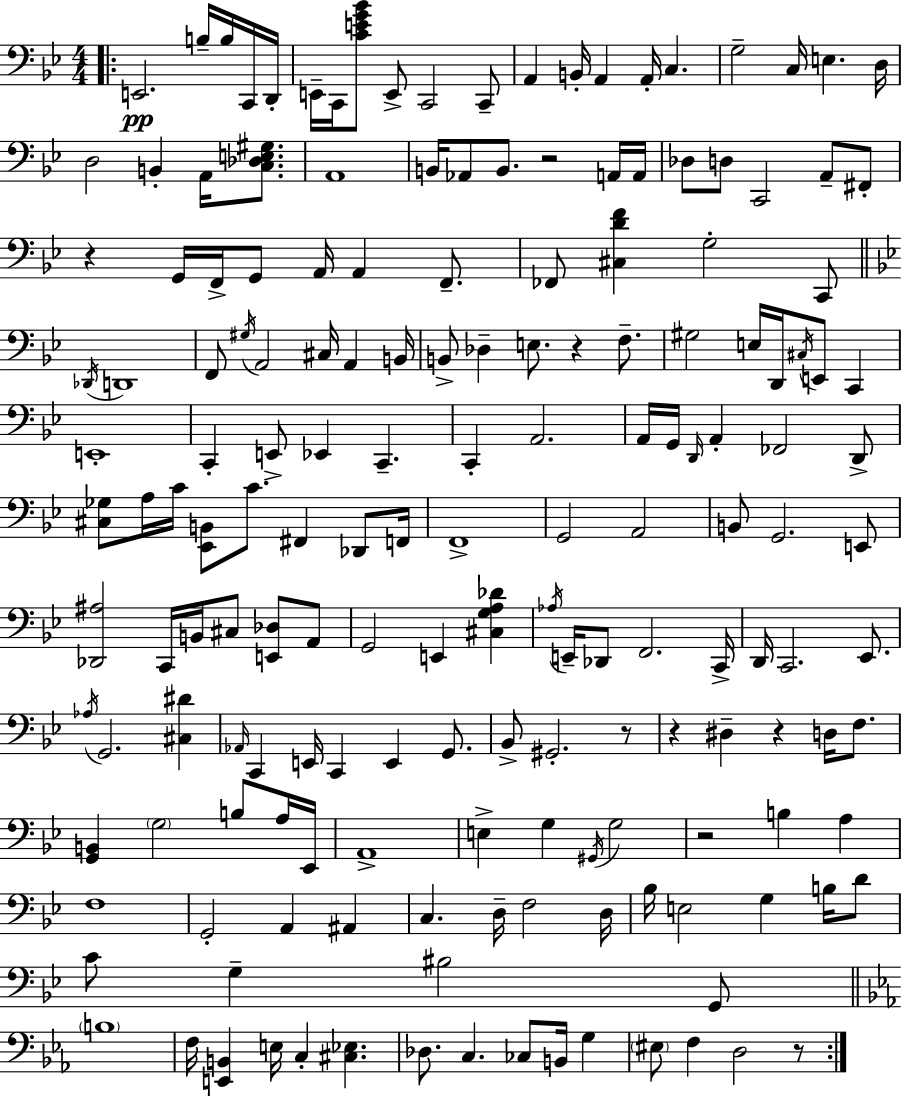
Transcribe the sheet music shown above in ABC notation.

X:1
T:
M:4/4
L:1/8
K:Gm clef=bass
|: !pp!=E,,6 !tenuto!=B,/2 =B,/2 C,,/2 .D,,/2 | !tenuto!=E,,/2 C,,/2 [C=EGB] !accent!=E,, C,,4 !tenuto!C,, | A,,2 .=B,,/2 A,,2 .A,,/2 C,3 | !tenuto!G,4 C,/2 =E,3 D,/2 |
D,4 .=B,,2 A,,/2 [C,_D,=E,^G,]3/2 | A,,8 | =B,,/2 _A,, =B,,3/2 z4 =A,,/2 =A,,/2 | _D, =D, C,,4 !tenuto!A,, .^F,, |
z2 G,,/2 !accent!F,,/2 G,, A,,/2 A,,2 !tenuto!F,,3/2 | _F,, [^C,D=F]2 .G,4 =C,, ||
K:Bb clef=bass
{/_D,,/2} =D,,8 | F,, {/^G,/2} A,,4 ^C,/2 A,,2 =B,,/2 | !accent!=B,, !tenuto!_D,2 =E,3/2 z2 !tenuto!F,3/2 | ^G,4 =E,/2 D,,/2 {/^C,/2} =E,, =C,,2 |
.=E,,8 | .C,,2 !accent!=E,, _E,,2 !tenuto!C,,3 | .C,,2 A,,6 | A,,/2 G,,/2 {D,,/2} .A,,2 _F,,4 !accent!D,, |
[^C,_G,] A,/2 =C/2 [E,,=B,,] =C3/2 ^F,,2 _D,, =F,,/2 | !accent!F,,8 | G,,4 A,,4 | =B,, G,,6 =E,, |
[_D,,^A,]4 C,,/2 =B,,/2 ^C, [=E,,_D,] =A,, | G,,4 =E,,2 [^C,G,A,_D]2 | {/_A,/2} !tenuto!=E,,/2 _D,, F,,6 !accent!C,,/2 | D,,/2 C,,6 E,,3/2 |
{/_A,/2} G,,6 [^C,^D]2 | {_A,,/2} C,,2 =E,,/2 C,,2 =E,,2 G,,3/2 | !accent!B,, .^G,,6 z | z2 !tenuto!^D,2 z2 =D,/2 F,3/2 |
[G,,=B,,]2 G,4 =B, A,/2 E,,/2 | !accent!A,,8 | !accent!=E,2 G,2 {/^G,,/2} =G,4 | z4 =B,2 A,2 |
F,8 | .G,,4 A,,2 ^A,,2 | C,3 !tenuto!D,/2 F,4 D,/2 | B,/2 =E,4 G,2 =B,/2 D |
C !tenuto!G,2 ^B,4 G,, ||
K:Eb clef=bass
=B,8 | F,/2 [=E,,=B,,]2 =E,/2 .C,2 [^C,_E,]3 | _D,3/2 C,3 _C, =B,,/2 G,2 | ^E, F,2 D,4 z :|